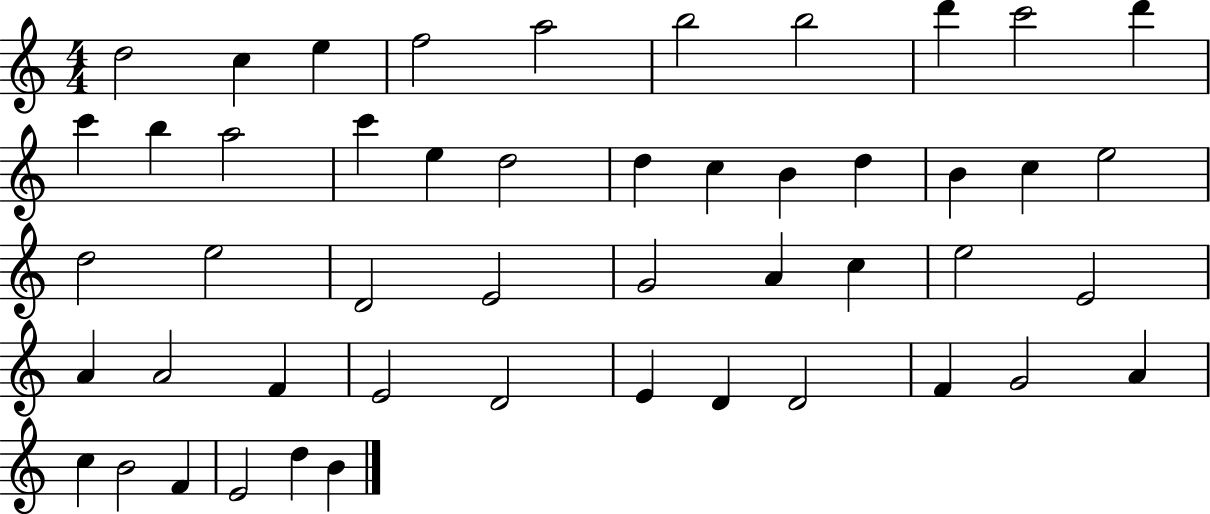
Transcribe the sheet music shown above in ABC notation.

X:1
T:
M:4/4
L:1/8
K:C
d4 c2 e2 | f4 a4 | b4 b4 | d'2 c'4 d'2 |
c'2 b2 a4 | c'2 e2 d4 | d2 c2 B2 d2 | B2 c2 e4 |
d4 e4 | D4 E4 | G4 A2 c2 | e4 E4 |
A2 A4 F2 | E4 D4 | E2 D2 D4 | F2 G4 A2 |
c2 B4 F2 | E4 d2 B2 |]